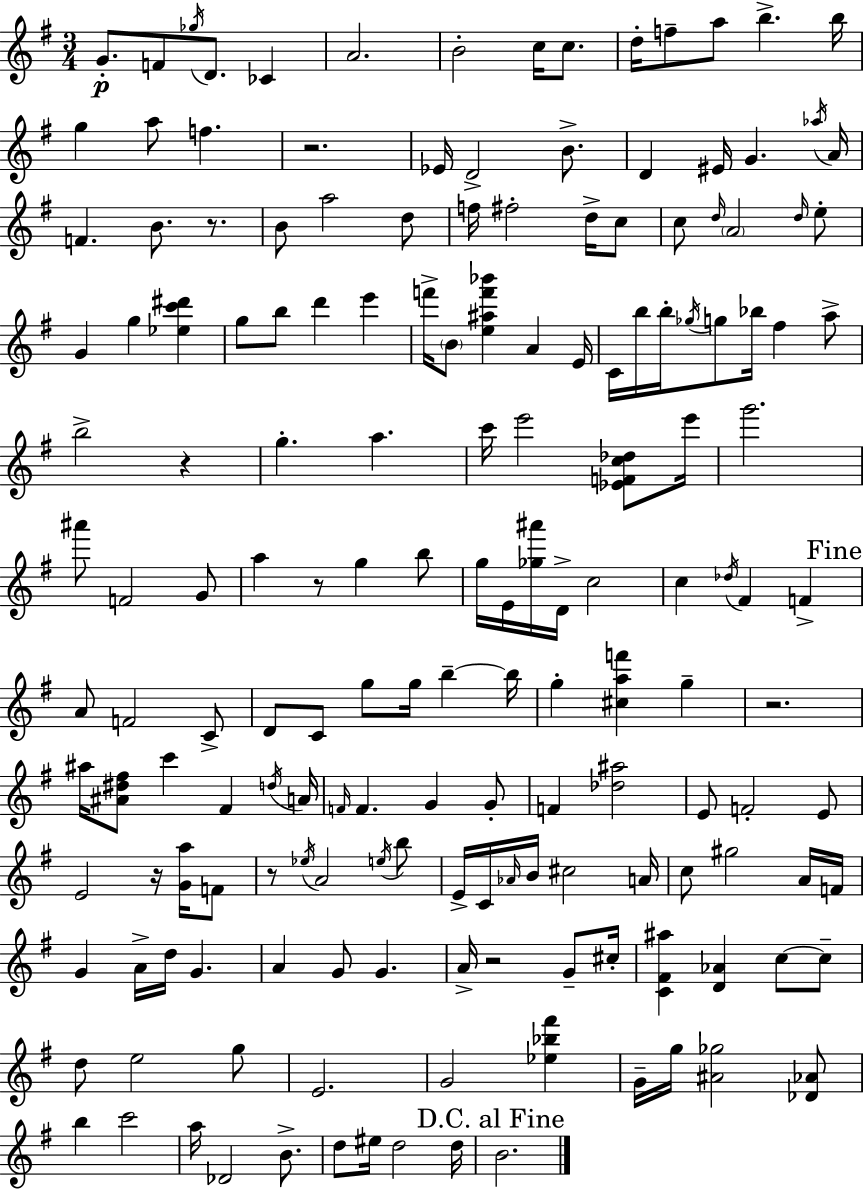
{
  \clef treble
  \numericTimeSignature
  \time 3/4
  \key e \minor
  g'8.-.\p f'8 \acciaccatura { ges''16 } d'8. ces'4 | a'2. | b'2-. c''16 c''8. | d''16-. f''8-- a''8 b''4.-> b''16 | \break g''4 a''8 f''4. | r2. | ees'16 d'2-> b'8.-> | d'4 eis'16 g'4. \acciaccatura { aes''16 } a'16 | \break f'4. b'8. r8. | b'8 a''2 d''8 | f''16 fis''2-. d''16-> c''8 | c''8 \grace { d''16 } \parenthesize a'2 \grace { d''16 } e''8-. | \break g'4 g''4 <ees'' c''' dis'''>4 | g''8 b''8 d'''4 e'''4 | f'''16-> \parenthesize b'8 <e'' ais'' f''' bes'''>4 a'4 e'16 | c'16 b''16 b''16-. \acciaccatura { ges''16 } g''8 bes''16 fis''4 a''8-> | \break b''2-> r4 | g''4.-. a''4. | c'''16 e'''2 <ees' f' c'' des''>8 e'''16 | g'''2. | \break ais'''8 f'2 g'8 | a''4 r8 g''4 b''8 | g''16 e'16 <ges'' ais'''>16 d'16-> c''2 | c''4 \acciaccatura { des''16 } fis'4 f'4-> | \break \once \override Score.RehearsalMark.break-visibility = #begin-of-line-invisible \once \override Score.RehearsalMark.self-alignment-X = #RIGHT \mark "Fine" a'8 f'2 c'8-> | d'8 c'8 g''8 g''16 b''4--~ b''16 | g''4-. <cis'' a'' f'''>4 g''4-- | r2. | \break ais''16 <ais' dis'' fis''>8 c'''4 fis'4 \acciaccatura { d''16 } a'16 | \grace { f'16 } f'4. g'4 g'8-. | f'4 <des'' ais''>2 | e'8 f'2-. e'8 | \break e'2 r16 <g' a''>16 f'8 | r8 \acciaccatura { ees''16 } a'2 \acciaccatura { e''16 } b''8 | e'16-> c'16 \grace { aes'16 } b'16 cis''2 a'16 | c''8 gis''2 a'16 f'16 | \break g'4 a'16-> d''16 g'4. | a'4 g'8 g'4. | a'16-> r2 g'8-- cis''16-. | <c' fis' ais''>4 <d' aes'>4 c''8~ c''8-- | \break d''8 e''2 g''8 | e'2. | g'2 <ees'' bes'' fis'''>4 | g'16-- g''16 <ais' ges''>2 <des' aes'>8 | \break b''4 c'''2 | a''16 des'2 b'8.-> | d''8 eis''16 d''2 d''16 | b'2. | \break \once \override Score.RehearsalMark.break-visibility = #begin-of-line-invisible \once \override Score.RehearsalMark.self-alignment-X = #RIGHT \mark "D.C. al Fine" \bar "|."
}